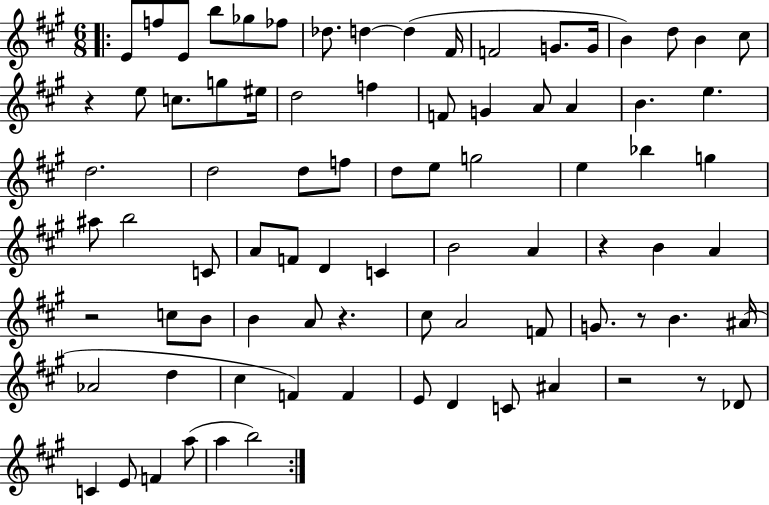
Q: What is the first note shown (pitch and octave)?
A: E4